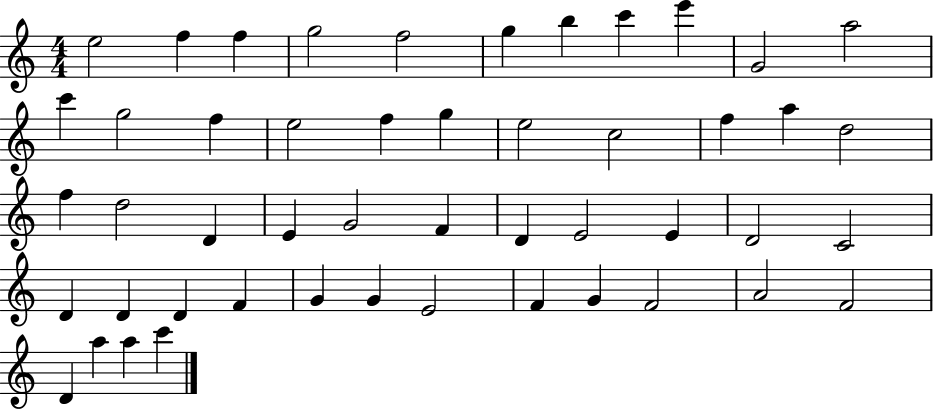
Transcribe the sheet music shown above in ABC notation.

X:1
T:
M:4/4
L:1/8
K:C
e4 f2 f2 | g4 f4 | g2 b2 c'2 e'2 | G4 a4 |
c'2 g4 f2 | e4 f2 g2 | e4 c4 | f2 a2 d4 |
f2 d4 D2 | E2 G4 F2 | D2 E4 E2 | D4 C4 |
D2 D2 D2 F2 | G2 G2 E4 | F2 G2 F4 | A4 F4 |
D2 a2 a2 c'2 |]